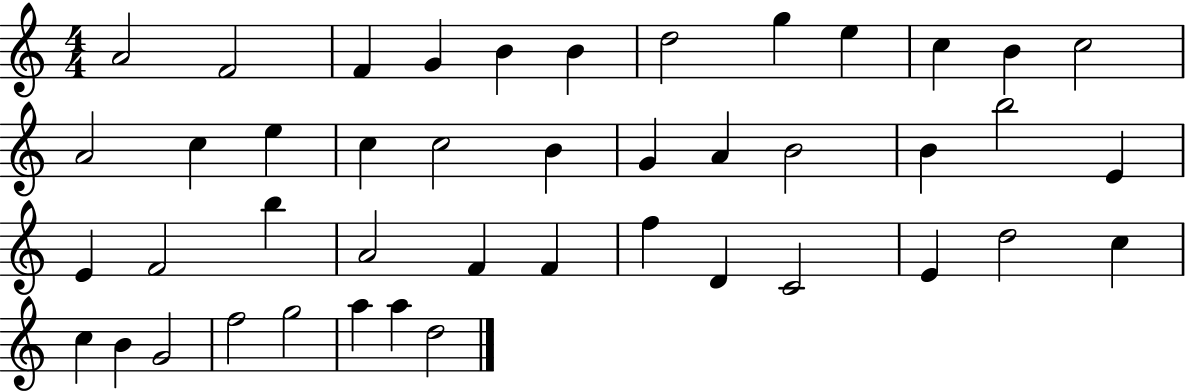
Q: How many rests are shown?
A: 0